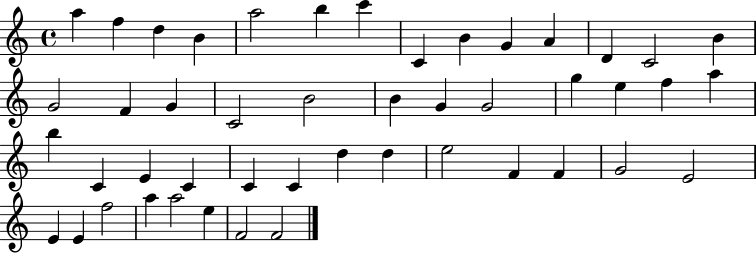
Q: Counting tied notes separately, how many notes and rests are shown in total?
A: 47